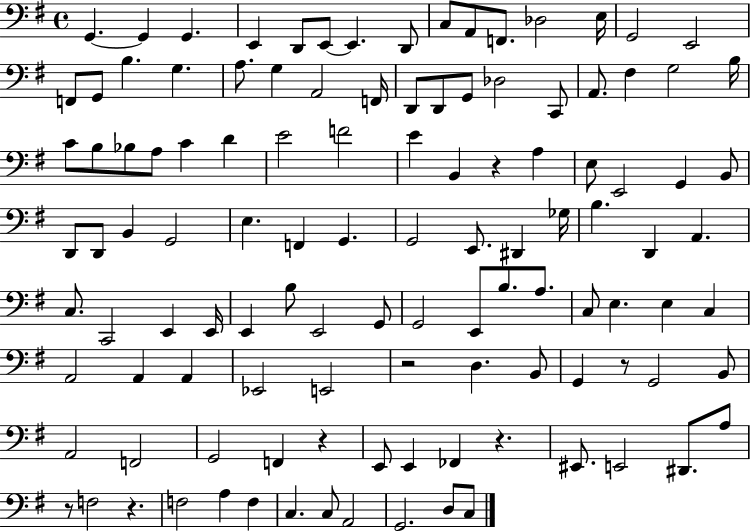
G2/q. G2/q G2/q. E2/q D2/e E2/e E2/q. D2/e C3/e A2/e F2/e. Db3/h E3/s G2/h E2/h F2/e G2/e B3/q. G3/q. A3/e. G3/q A2/h F2/s D2/e D2/e G2/e Db3/h C2/e A2/e. F#3/q G3/h B3/s C4/e B3/e Bb3/e A3/e C4/q D4/q E4/h F4/h E4/q B2/q R/q A3/q E3/e E2/h G2/q B2/e D2/e D2/e B2/q G2/h E3/q. F2/q G2/q. G2/h E2/e. D#2/q Gb3/s B3/q. D2/q A2/q. C3/e. C2/h E2/q E2/s E2/q B3/e E2/h G2/e G2/h E2/e B3/e. A3/e. C3/e E3/q. E3/q C3/q A2/h A2/q A2/q Eb2/h E2/h R/h D3/q. B2/e G2/q R/e G2/h B2/e A2/h F2/h G2/h F2/q R/q E2/e E2/q Fb2/q R/q. E#2/e. E2/h D#2/e. A3/e R/e F3/h R/q. F3/h A3/q F3/q C3/q. C3/e A2/h G2/h. D3/e C3/e